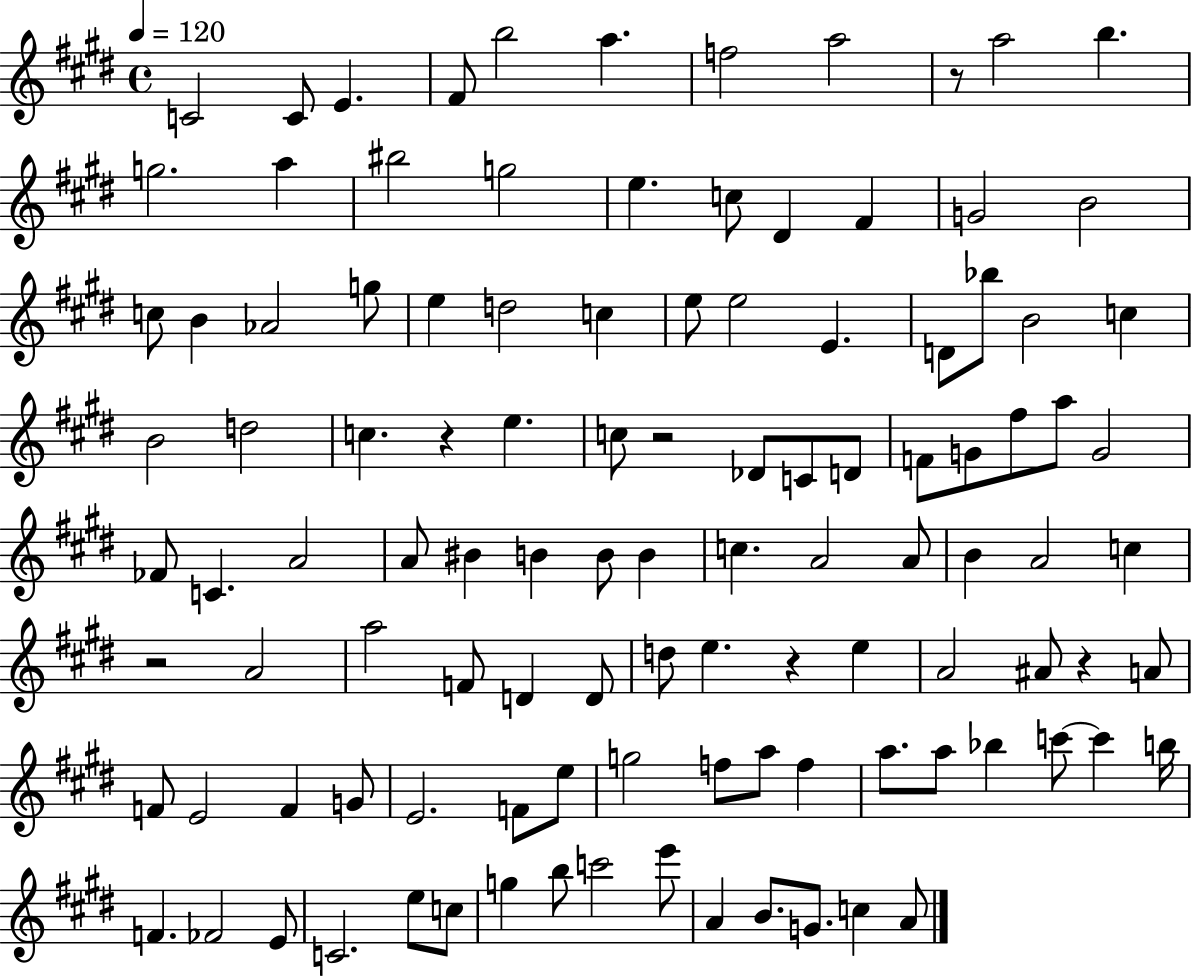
C4/h C4/e E4/q. F#4/e B5/h A5/q. F5/h A5/h R/e A5/h B5/q. G5/h. A5/q B#5/h G5/h E5/q. C5/e D#4/q F#4/q G4/h B4/h C5/e B4/q Ab4/h G5/e E5/q D5/h C5/q E5/e E5/h E4/q. D4/e Bb5/e B4/h C5/q B4/h D5/h C5/q. R/q E5/q. C5/e R/h Db4/e C4/e D4/e F4/e G4/e F#5/e A5/e G4/h Fb4/e C4/q. A4/h A4/e B#4/q B4/q B4/e B4/q C5/q. A4/h A4/e B4/q A4/h C5/q R/h A4/h A5/h F4/e D4/q D4/e D5/e E5/q. R/q E5/q A4/h A#4/e R/q A4/e F4/e E4/h F4/q G4/e E4/h. F4/e E5/e G5/h F5/e A5/e F5/q A5/e. A5/e Bb5/q C6/e C6/q B5/s F4/q. Fb4/h E4/e C4/h. E5/e C5/e G5/q B5/e C6/h E6/e A4/q B4/e. G4/e. C5/q A4/e